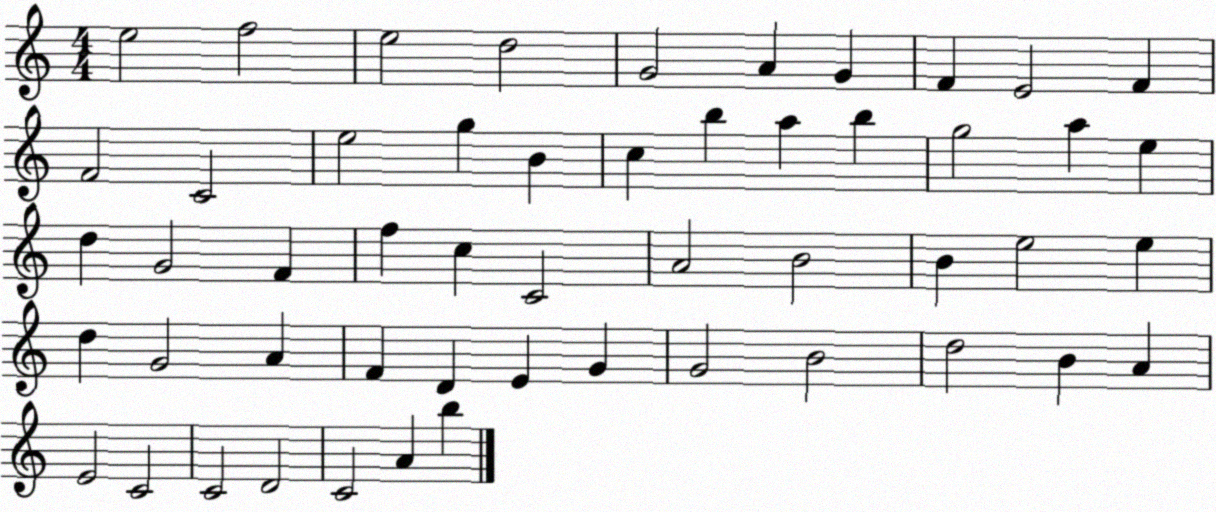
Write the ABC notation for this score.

X:1
T:
M:4/4
L:1/8
K:C
e4 f4 | e4 d4 | G4 A2 G2 | F2 E4 F2 |
F4 C4 | e4 g2 B2 | c2 b2 a2 b2 | g4 a2 e2 |
d2 G4 F2 | f2 c2 C4 | A4 B4 | B2 e4 e2 |
d2 G4 A2 | F2 D2 E2 G2 | G4 B4 | d4 B2 A2 |
E4 C4 | C4 D4 | C4 A2 b2 |]